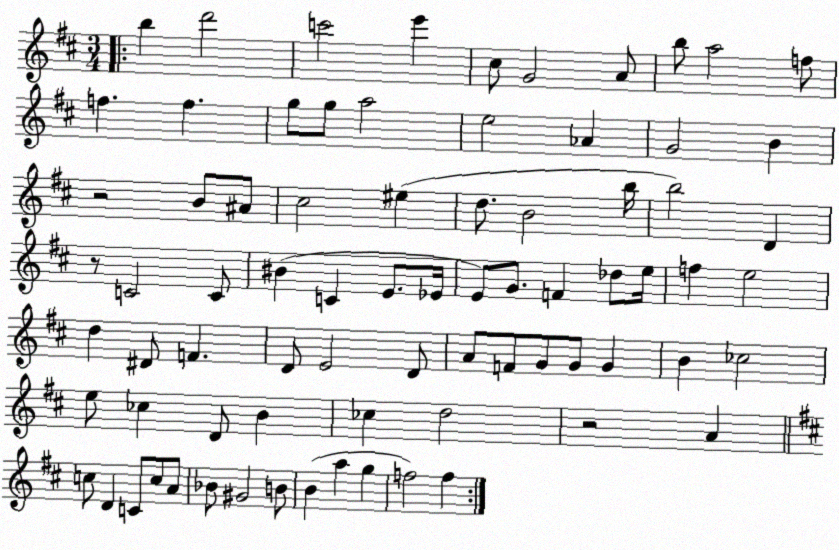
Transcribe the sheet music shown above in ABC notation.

X:1
T:
M:3/4
L:1/8
K:D
|: b2 d'4 | =c'4 e'2 | c G4 A | b a4 =f |
=f3 =f3 | g g a4 | e4 _A2 | G4 B2 |
z4 B ^A | c4 (^e2 | d3/2 B4 b/2 | b4) D2 |
z =C4 =C | (^B2 =C2 E3/2 _E/2 | E) G3/2 =F2 _d e/2 | =f2 e4 |
d2 ^D =F3 | D E4 D | A =F G G G2 | B2 _c4 |
e _c2 D B2 | _c2 d4 | z4 A2 ||
K:D
=c D2 =C =c A | _B ^G4 =B | (B2 a2 g2 | =f4) =f2 :|